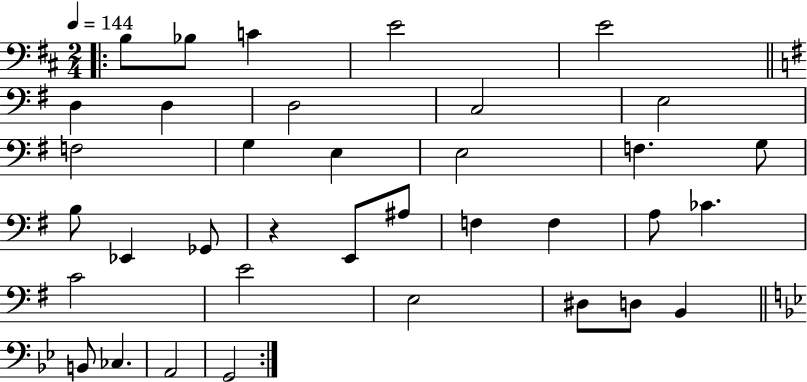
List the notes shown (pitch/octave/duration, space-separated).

B3/e Bb3/e C4/q E4/h E4/h D3/q D3/q D3/h C3/h E3/h F3/h G3/q E3/q E3/h F3/q. G3/e B3/e Eb2/q Gb2/e R/q E2/e A#3/e F3/q F3/q A3/e Cb4/q. C4/h E4/h E3/h D#3/e D3/e B2/q B2/e Cb3/q. A2/h G2/h